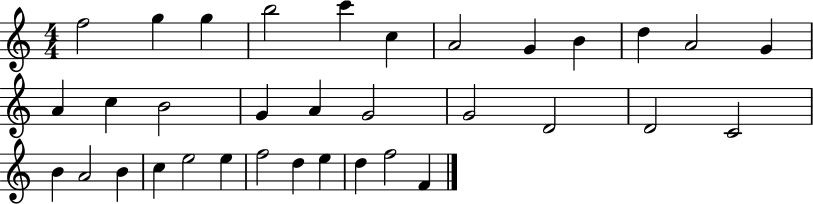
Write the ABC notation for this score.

X:1
T:
M:4/4
L:1/8
K:C
f4 g2 g2 | b4 c'2 c2 | A4 G2 B2 | d2 A4 G2 |
A2 c2 B4 | G2 A2 G4 | G4 D4 | D4 C4 |
B2 A4 B2 | c2 e4 e2 | f4 d2 e2 | d2 f4 F2 |]